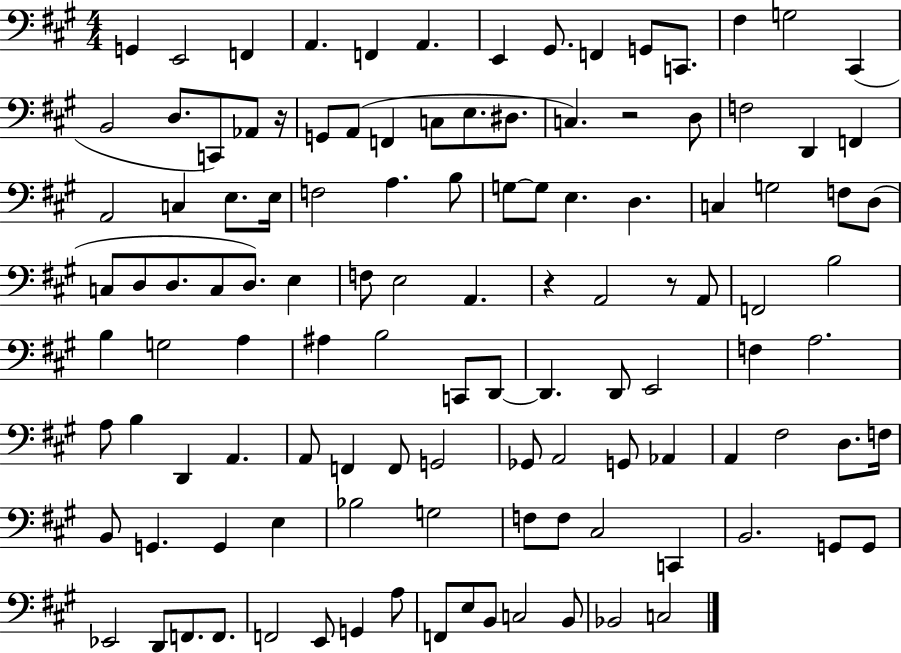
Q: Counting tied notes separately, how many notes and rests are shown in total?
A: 117